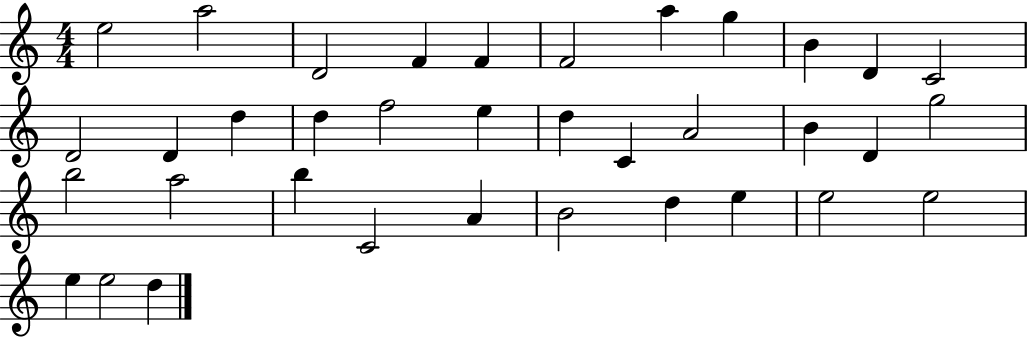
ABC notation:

X:1
T:
M:4/4
L:1/8
K:C
e4 a4 | D4 F2 F2 | F4 a2 g2 | B2 D2 C4 |
D4 D2 d2 | d2 f4 e2 | d2 C2 A4 | B2 D2 g4 |
b4 a4 | b2 C4 A2 | B4 d2 e2 | e4 e4 |
e2 e4 d2 |]